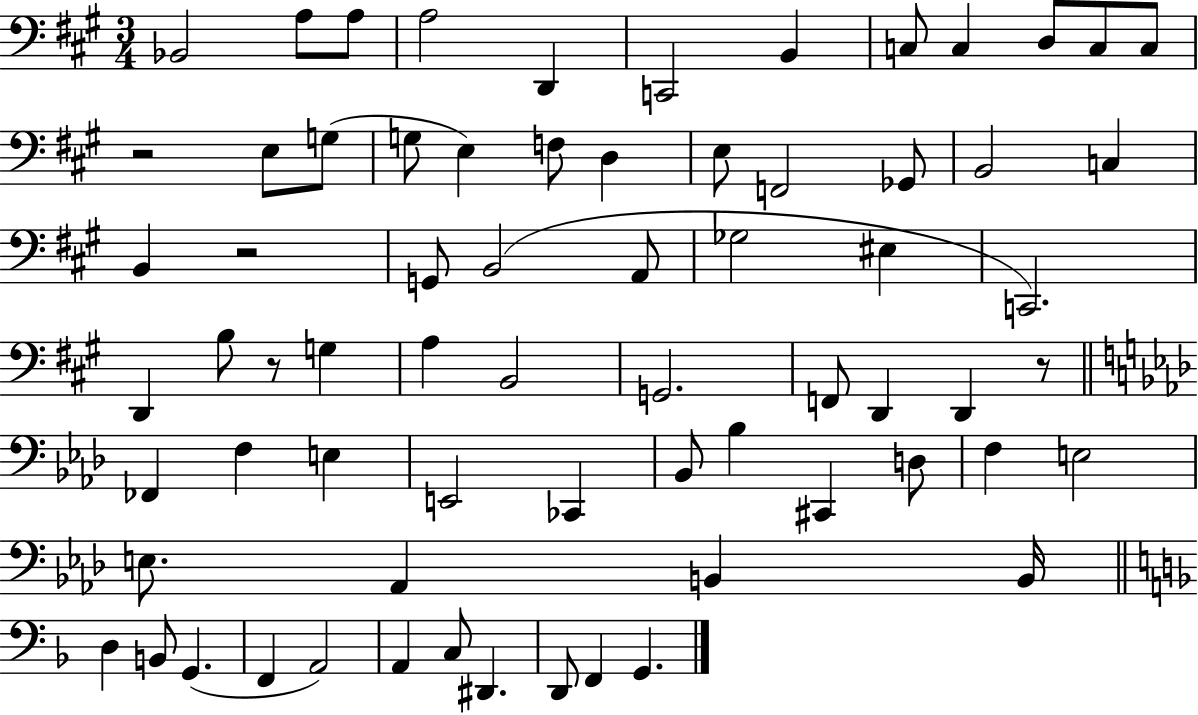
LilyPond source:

{
  \clef bass
  \numericTimeSignature
  \time 3/4
  \key a \major
  bes,2 a8 a8 | a2 d,4 | c,2 b,4 | c8 c4 d8 c8 c8 | \break r2 e8 g8( | g8 e4) f8 d4 | e8 f,2 ges,8 | b,2 c4 | \break b,4 r2 | g,8 b,2( a,8 | ges2 eis4 | c,2.) | \break d,4 b8 r8 g4 | a4 b,2 | g,2. | f,8 d,4 d,4 r8 | \break \bar "||" \break \key aes \major fes,4 f4 e4 | e,2 ces,4 | bes,8 bes4 cis,4 d8 | f4 e2 | \break e8. aes,4 b,4 b,16 | \bar "||" \break \key f \major d4 b,8 g,4.( | f,4 a,2) | a,4 c8 dis,4. | d,8 f,4 g,4. | \break \bar "|."
}